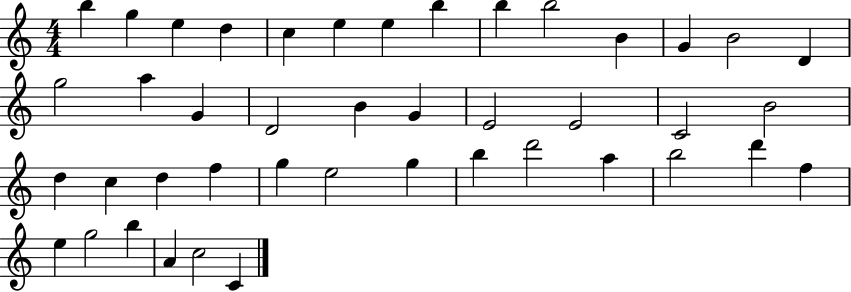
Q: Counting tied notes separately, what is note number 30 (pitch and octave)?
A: E5